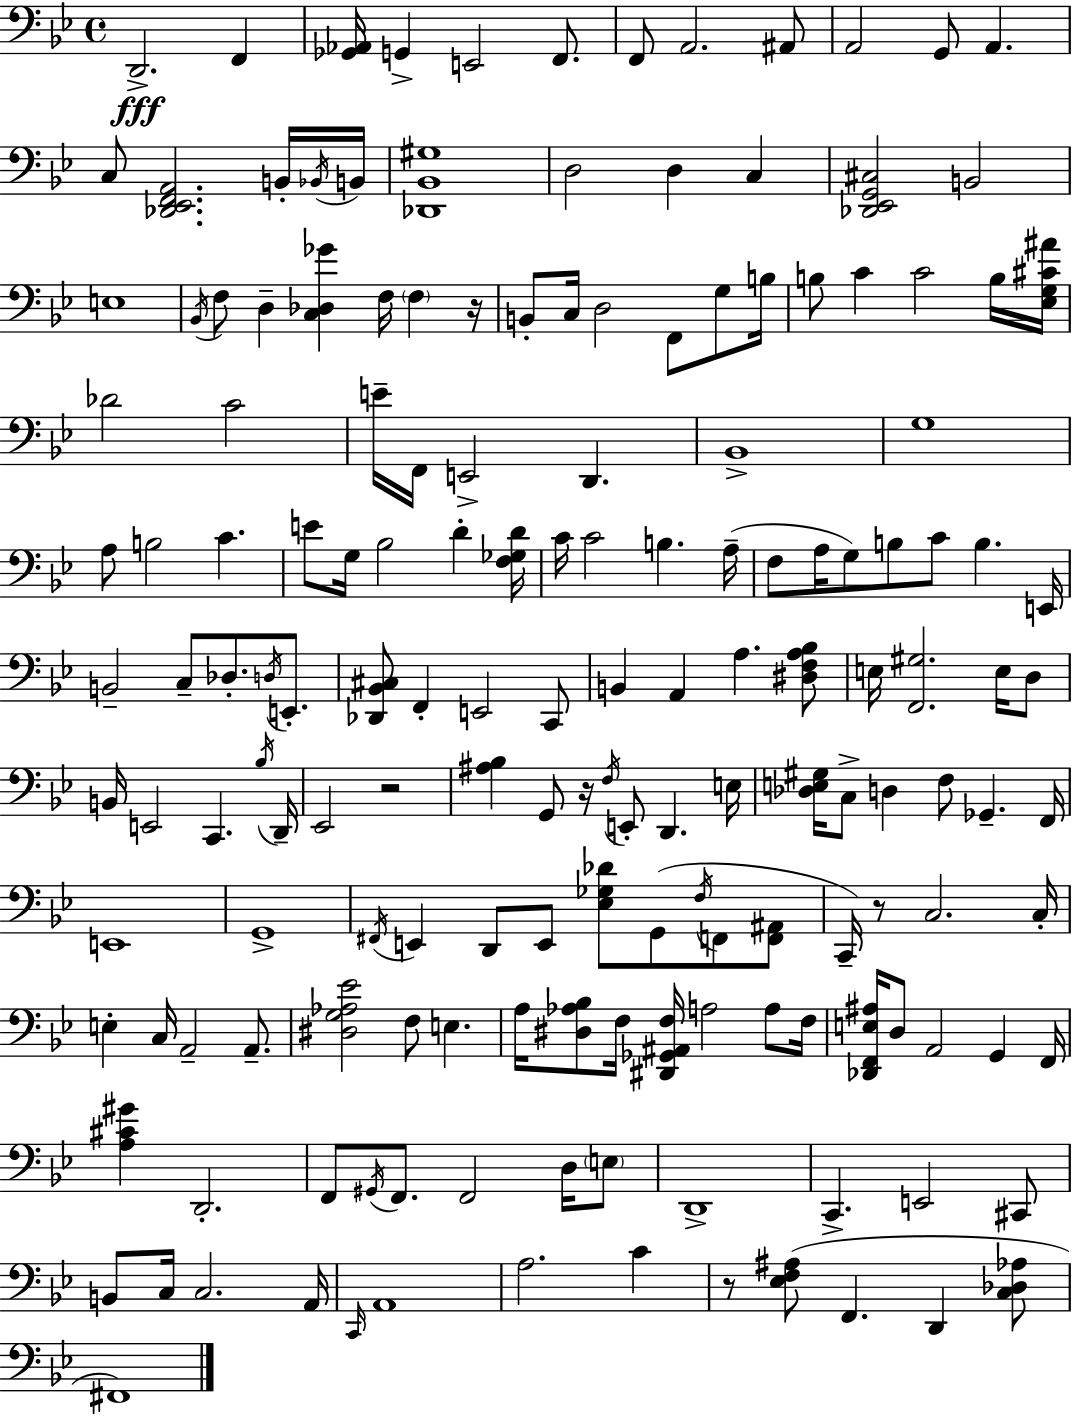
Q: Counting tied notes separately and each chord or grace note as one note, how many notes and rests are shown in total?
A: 166